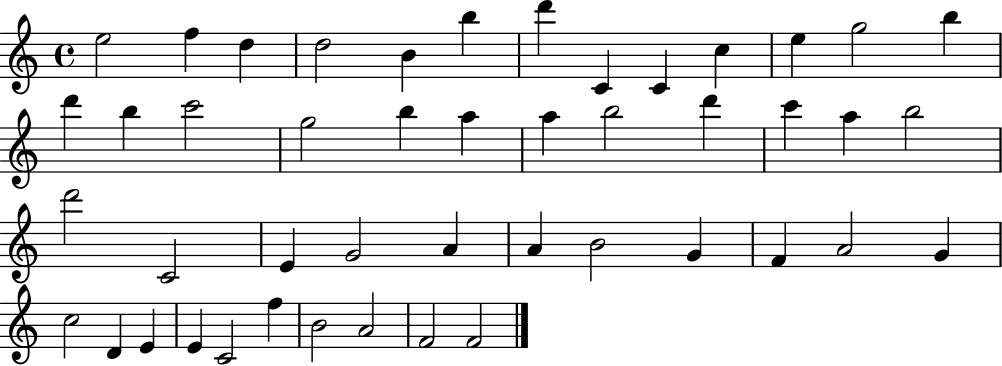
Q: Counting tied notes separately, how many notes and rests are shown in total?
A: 46